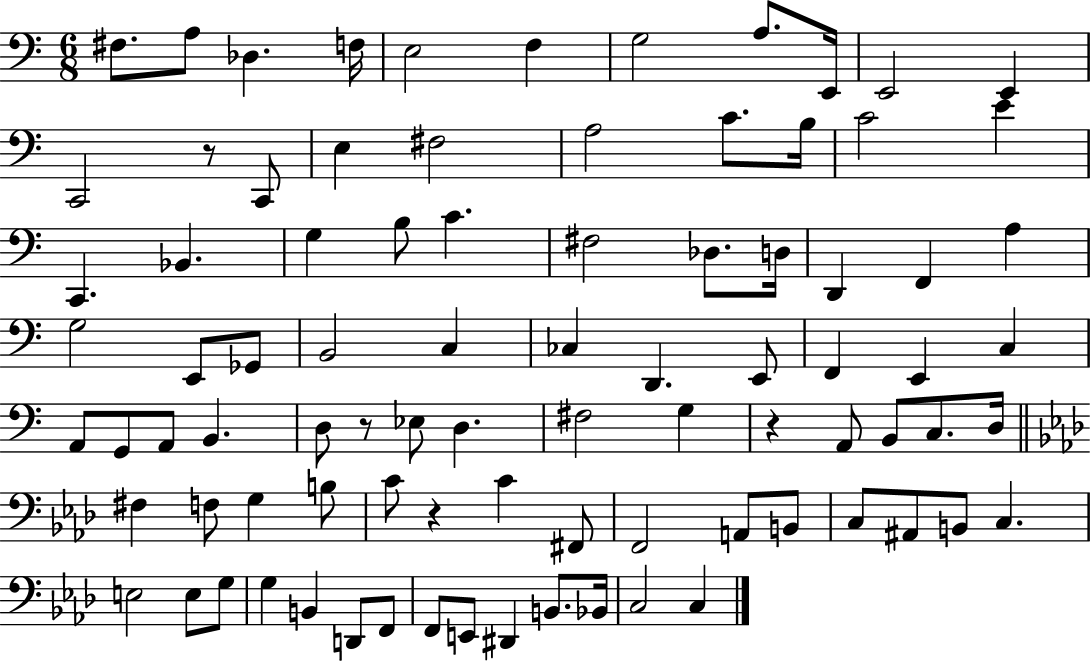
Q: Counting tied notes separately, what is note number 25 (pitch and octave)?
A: C4